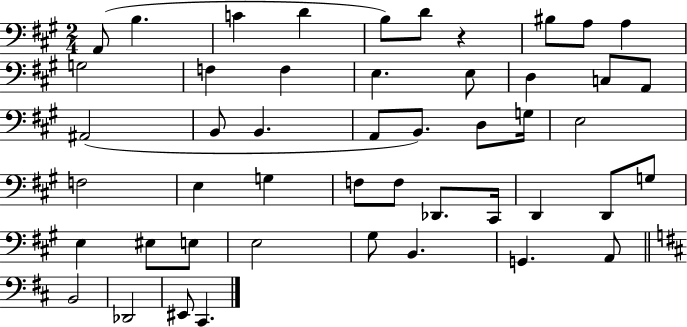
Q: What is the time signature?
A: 2/4